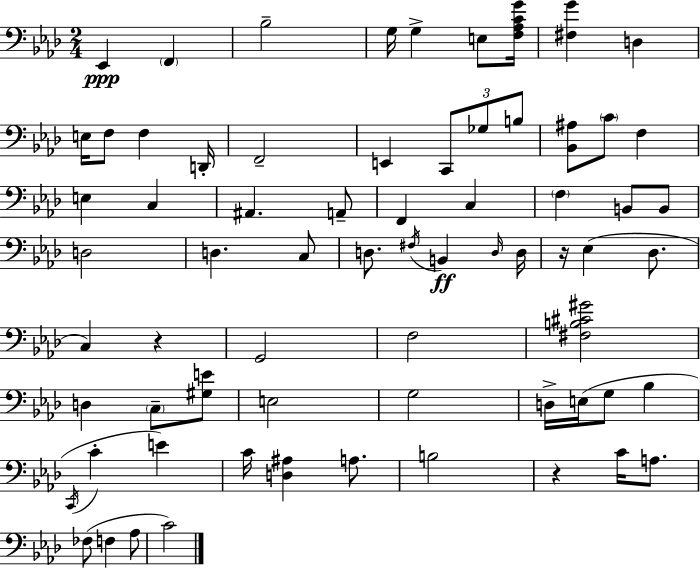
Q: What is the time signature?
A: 2/4